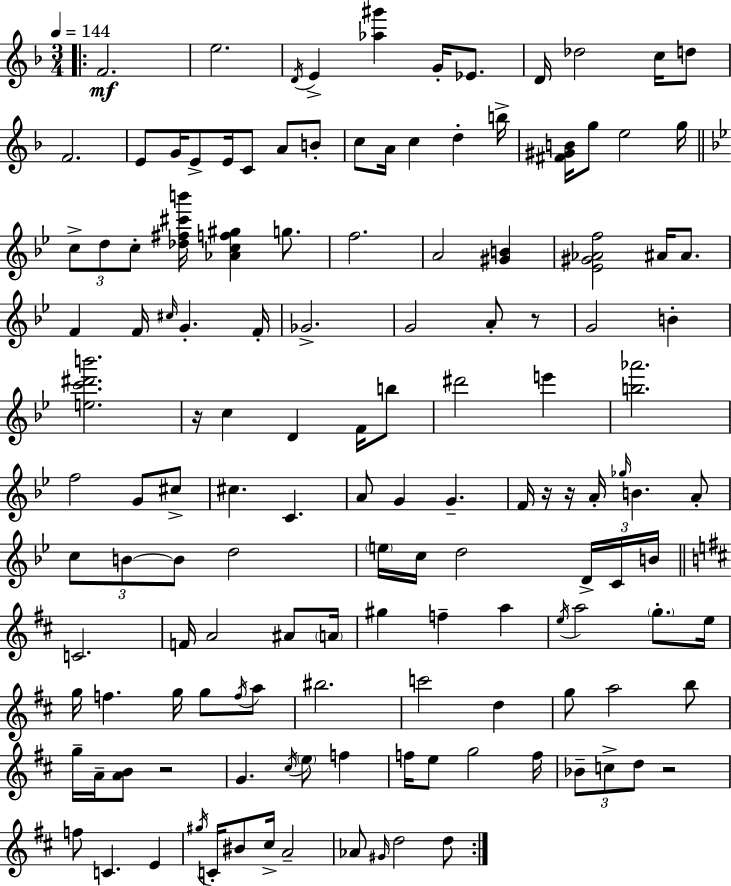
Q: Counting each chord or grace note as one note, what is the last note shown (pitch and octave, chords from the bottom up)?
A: D5